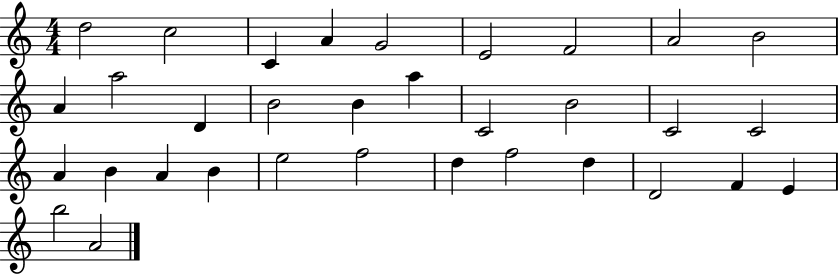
{
  \clef treble
  \numericTimeSignature
  \time 4/4
  \key c \major
  d''2 c''2 | c'4 a'4 g'2 | e'2 f'2 | a'2 b'2 | \break a'4 a''2 d'4 | b'2 b'4 a''4 | c'2 b'2 | c'2 c'2 | \break a'4 b'4 a'4 b'4 | e''2 f''2 | d''4 f''2 d''4 | d'2 f'4 e'4 | \break b''2 a'2 | \bar "|."
}